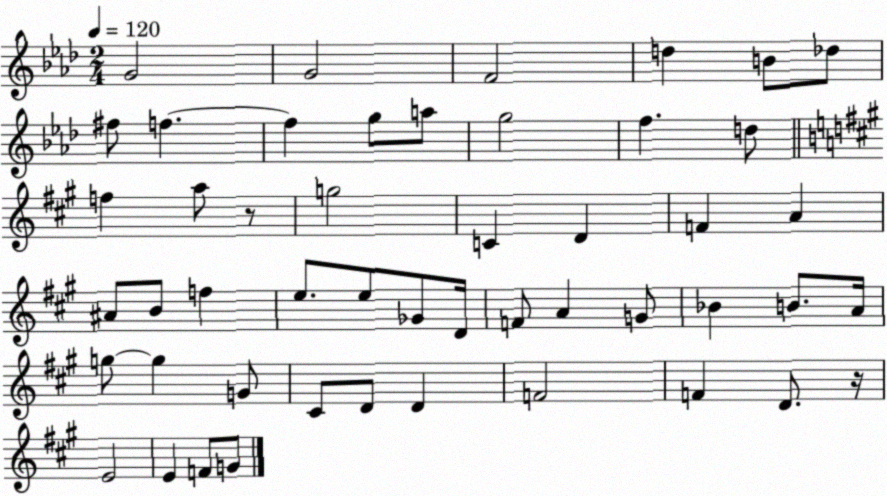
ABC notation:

X:1
T:
M:2/4
L:1/8
Q:1/4=120
K:Ab
G4 | G4 | F4 | =d2 =B _d |
^f =f3- | f2 g =a | g4 | f3 =d ||
K:A
=f2 a z | =g4 | =C2 D2 | =F2 A2 |
^A B =f2 | e3/2 e _G D/2 | =F A2 =G | _B2 =B3/2 A/2 |
=g- =g2 =G | C D D2 | =F4 | =F2 D3/2 z/2 |
E4 | E2 =F =G |]